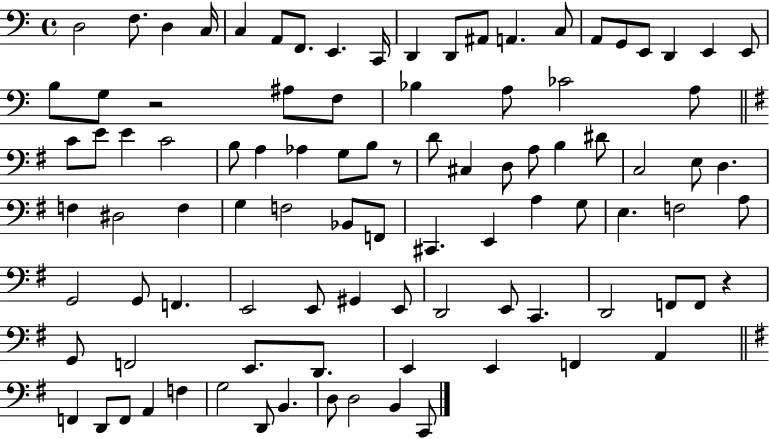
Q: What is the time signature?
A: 4/4